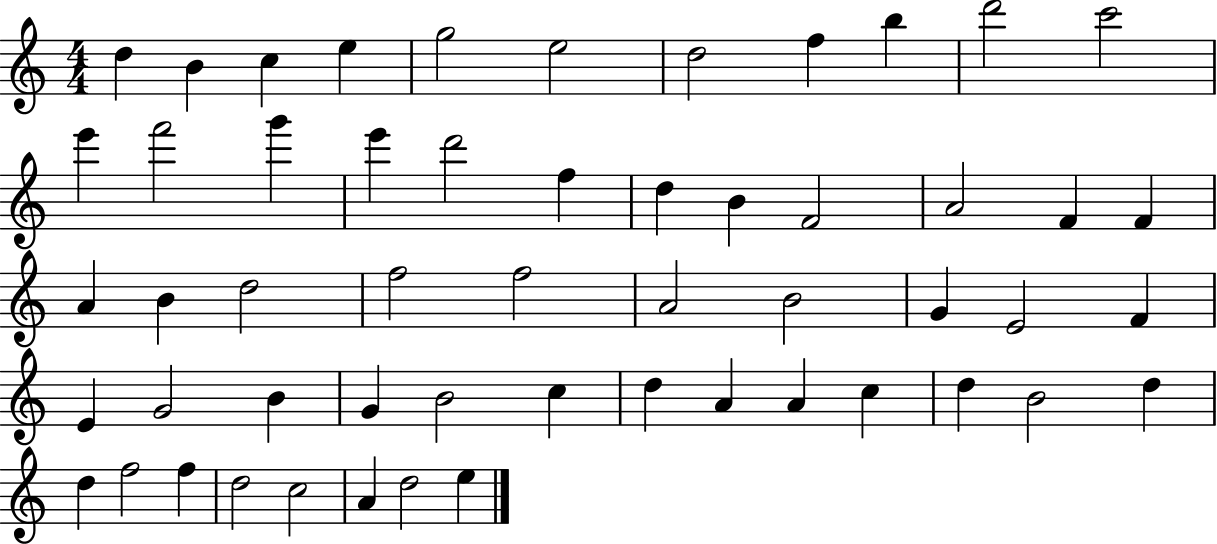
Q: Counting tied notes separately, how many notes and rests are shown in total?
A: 54